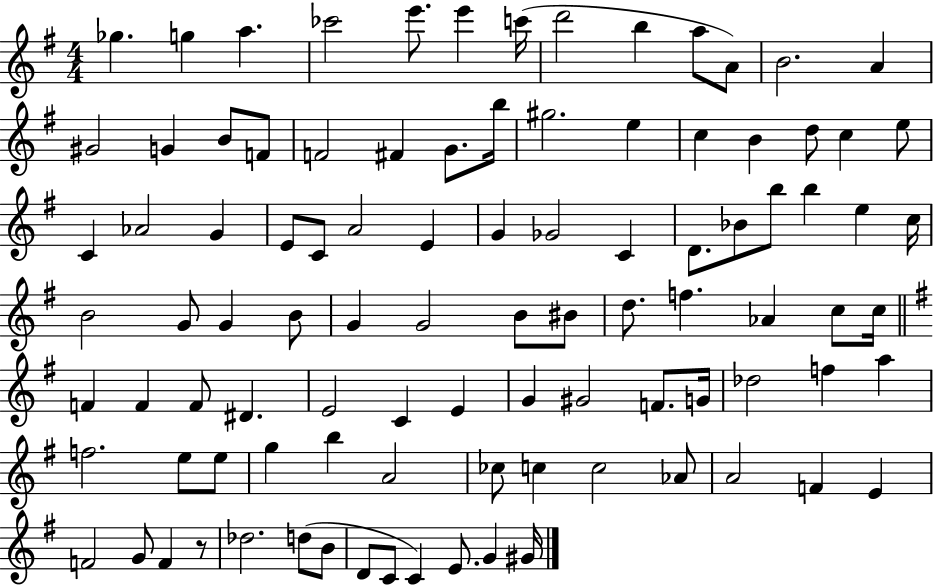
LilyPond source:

{
  \clef treble
  \numericTimeSignature
  \time 4/4
  \key g \major
  ges''4. g''4 a''4. | ces'''2 e'''8. e'''4 c'''16( | d'''2 b''4 a''8 a'8) | b'2. a'4 | \break gis'2 g'4 b'8 f'8 | f'2 fis'4 g'8. b''16 | gis''2. e''4 | c''4 b'4 d''8 c''4 e''8 | \break c'4 aes'2 g'4 | e'8 c'8 a'2 e'4 | g'4 ges'2 c'4 | d'8. bes'8 b''8 b''4 e''4 c''16 | \break b'2 g'8 g'4 b'8 | g'4 g'2 b'8 bis'8 | d''8. f''4. aes'4 c''8 c''16 | \bar "||" \break \key e \minor f'4 f'4 f'8 dis'4. | e'2 c'4 e'4 | g'4 gis'2 f'8. g'16 | des''2 f''4 a''4 | \break f''2. e''8 e''8 | g''4 b''4 a'2 | ces''8 c''4 c''2 aes'8 | a'2 f'4 e'4 | \break f'2 g'8 f'4 r8 | des''2. d''8( b'8 | d'8 c'8 c'4) e'8. g'4 gis'16 | \bar "|."
}